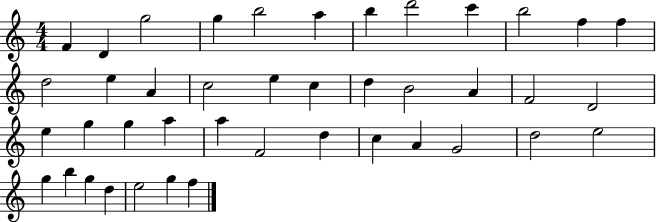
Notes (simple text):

F4/q D4/q G5/h G5/q B5/h A5/q B5/q D6/h C6/q B5/h F5/q F5/q D5/h E5/q A4/q C5/h E5/q C5/q D5/q B4/h A4/q F4/h D4/h E5/q G5/q G5/q A5/q A5/q F4/h D5/q C5/q A4/q G4/h D5/h E5/h G5/q B5/q G5/q D5/q E5/h G5/q F5/q